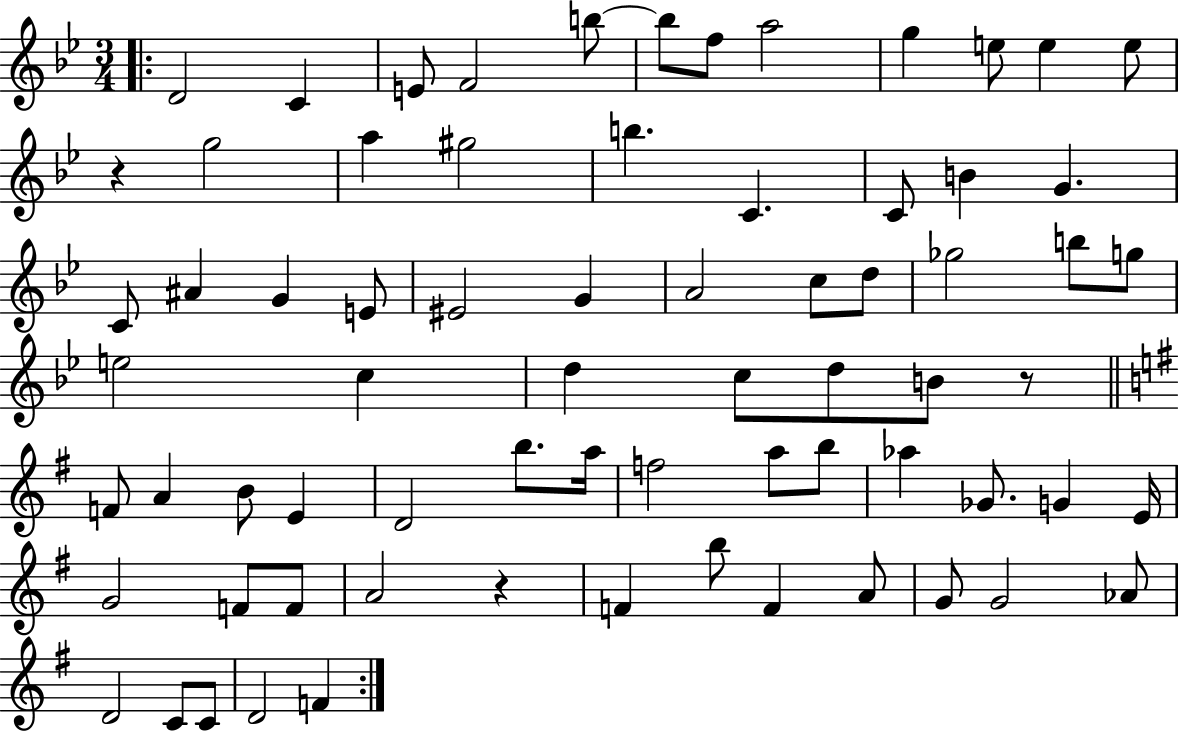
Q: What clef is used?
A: treble